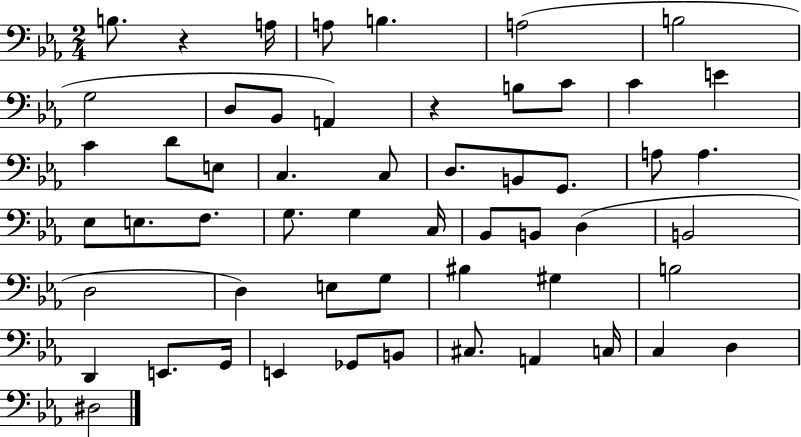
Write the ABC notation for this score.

X:1
T:
M:2/4
L:1/8
K:Eb clef=bass
=B,3/2 z2 =A,/2 | =A, =B,3 | (=A,4 | =B,4 |
G,4 | D, B,, =A,,2) | z2 =B, C | C2 =E2 |
C2 D =E, | C,3 C, | D,3/2 =B,, G,,3/2 | =A, =A,3 |
E, =E,3/2 F,3/2 | G,3/2 G,2 C,/2 | B,, =B,, (D,2 | =B,,4 |
D,4 | D,2) =E, G, | ^B,2 ^G,2 | =B,4 |
D,,2 =E,,3/2 G,,/2 | =E,,2 _G,, =B,, | ^C,3/2 =A,,2 =C,/2 | C,2 D,2 |
^D,4 |]